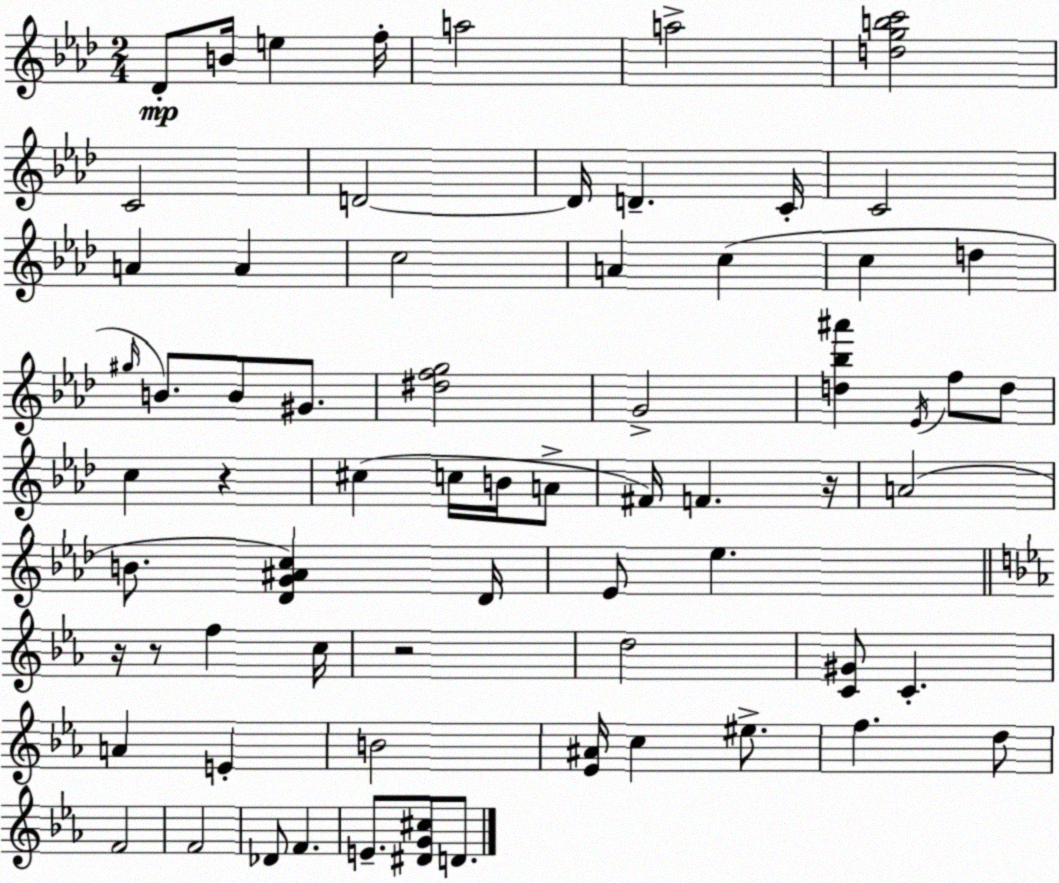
X:1
T:
M:2/4
L:1/8
K:Fm
!mp!.D =B/2 =e2 .f/2 | =a4 | !accent!=a4 | [=dg=bc']4 |
C4 | =D4- | =D/2 !tenuto!=D3 .C/2 | C4 |
=A2 =A2 | c4 | =A2 (c2 | c2 =d2 |
{^g/2} =B3/2) =B ^G3/2 | [^dfg]4 | !accent!G4 | [=db^a']2 {/E/2} f =d |
c2 z2 | (^c2 =c/2 =B/2 !accent!=A | ^F/2) =F3 z/2 | (=A4 |
=B3/2 [DG^Ac]2) D/2 | E e3 ||
K:Eb
z/2 z f2 c/2 | z4 | d4 | [C^G] .C3 |
=A2 .=E2 | =B4 | [E^A]/2 c2 !accent!^e3/2 | f3 d |
F4 | F4 | _D F3 | !tenuto!=E3/2 [^DG^c] =D3/2 |]